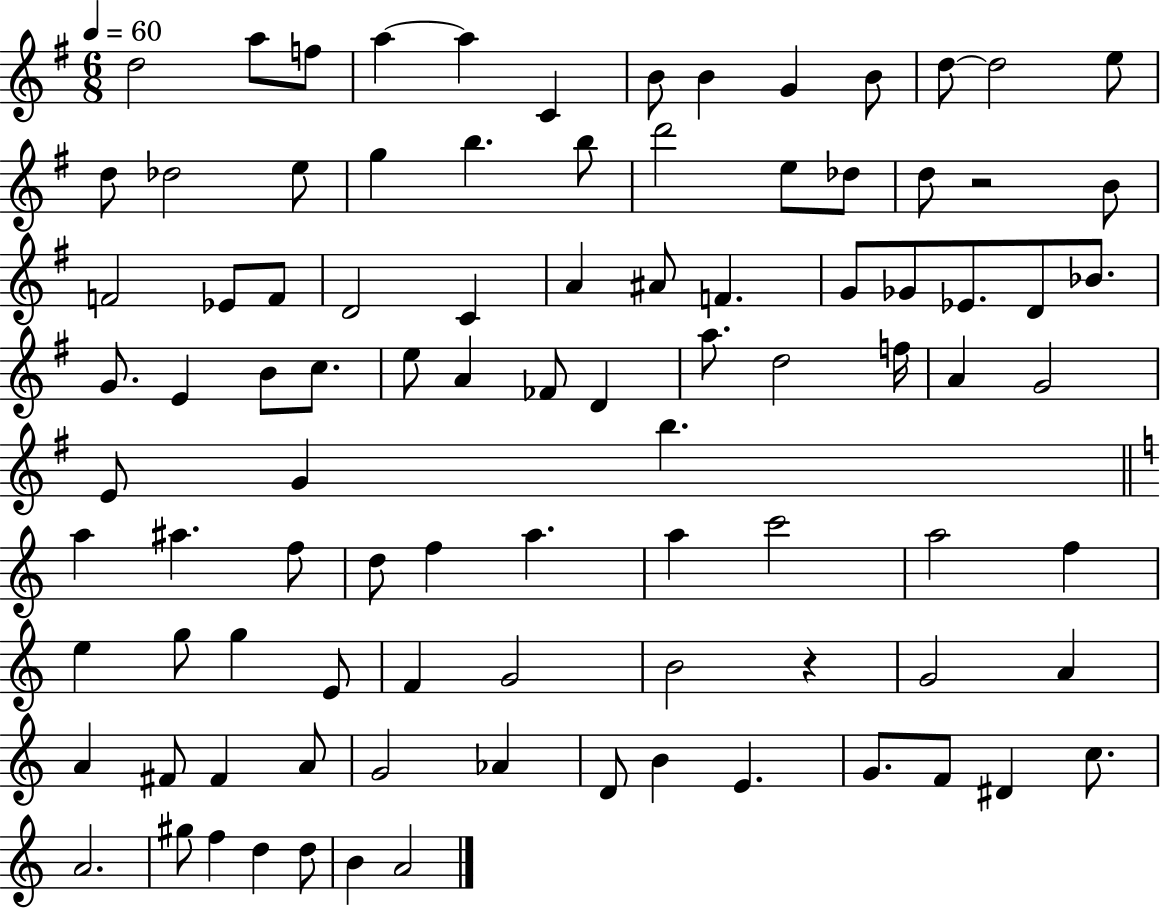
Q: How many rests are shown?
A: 2